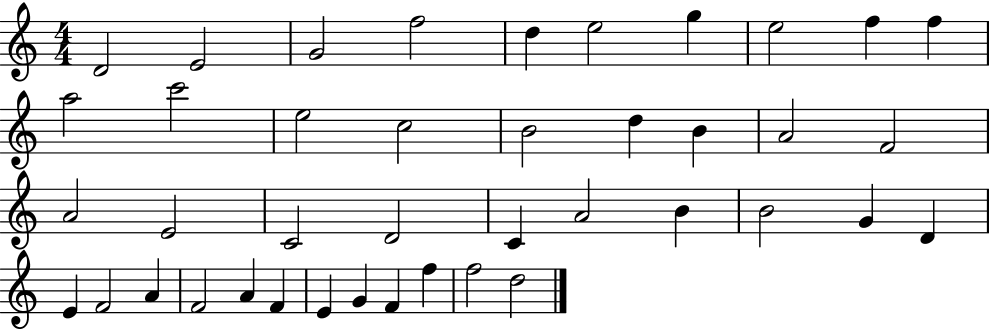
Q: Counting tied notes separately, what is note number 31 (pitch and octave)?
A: F4